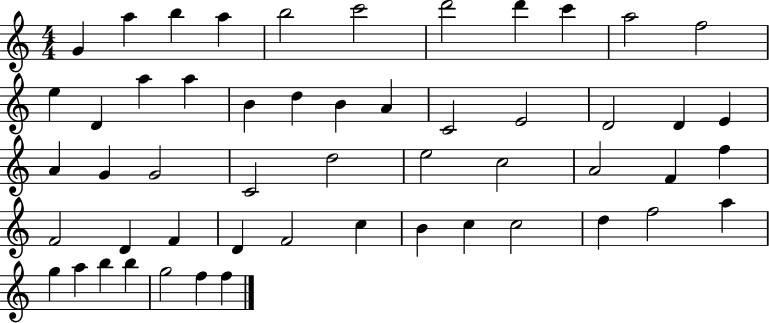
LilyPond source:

{
  \clef treble
  \numericTimeSignature
  \time 4/4
  \key c \major
  g'4 a''4 b''4 a''4 | b''2 c'''2 | d'''2 d'''4 c'''4 | a''2 f''2 | \break e''4 d'4 a''4 a''4 | b'4 d''4 b'4 a'4 | c'2 e'2 | d'2 d'4 e'4 | \break a'4 g'4 g'2 | c'2 d''2 | e''2 c''2 | a'2 f'4 f''4 | \break f'2 d'4 f'4 | d'4 f'2 c''4 | b'4 c''4 c''2 | d''4 f''2 a''4 | \break g''4 a''4 b''4 b''4 | g''2 f''4 f''4 | \bar "|."
}